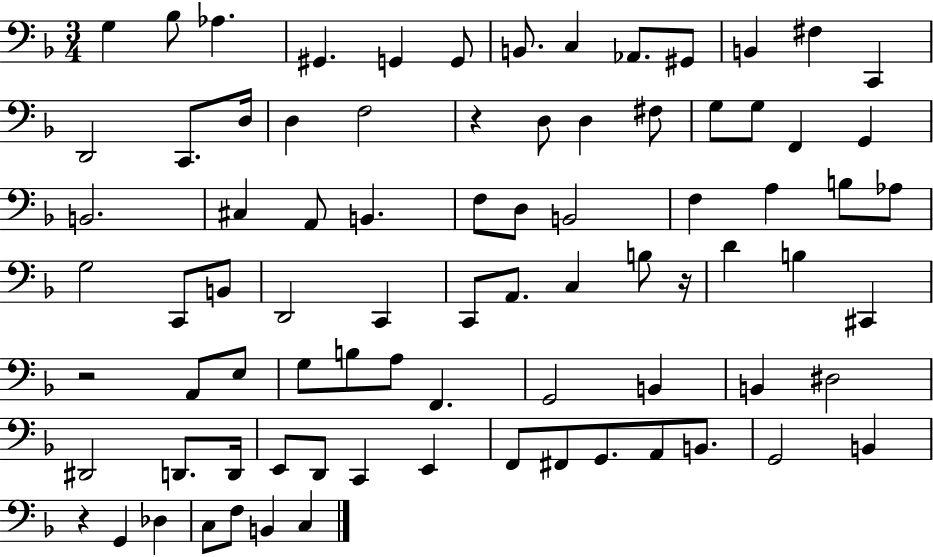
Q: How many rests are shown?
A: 4